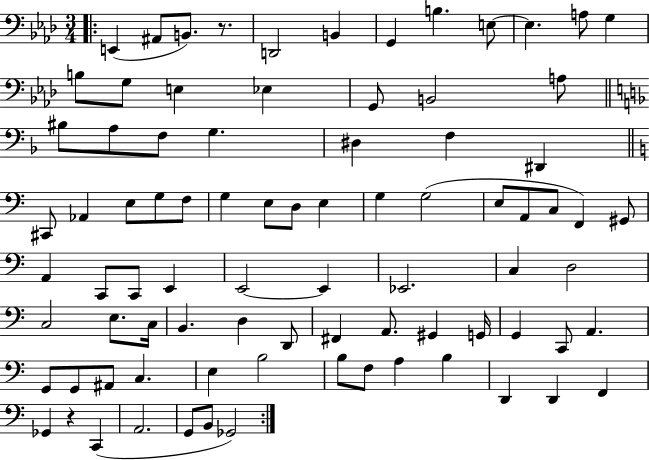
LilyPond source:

{
  \clef bass
  \numericTimeSignature
  \time 3/4
  \key aes \major
  \repeat volta 2 { \bar ".|:" e,4( ais,8 b,8.) r8. | d,2 b,4 | g,4 b4. e8~ | e4. a8 g4 | \break b8 g8 e4 ees4 | g,8 b,2 a8 | \bar "||" \break \key f \major bis8 a8 f8 g4. | dis4 f4 dis,4 | \bar "||" \break \key a \minor cis,8 aes,4 e8 g8 f8 | g4 e8 d8 e4 | g4 g2( | e8 a,8 c8 f,4) gis,8 | \break a,4 c,8 c,8 e,4 | e,2~ e,4 | ees,2. | c4 d2 | \break c2 e8. c16 | b,4. d4 d,8 | fis,4 a,8. gis,4 g,16 | g,4 c,8 a,4. | \break g,8 g,8 ais,8 c4. | e4 b2 | b8 f8 a4 b4 | d,4 d,4 f,4 | \break ges,4 r4 c,4( | a,2. | g,8 b,8 ges,2) | }
}